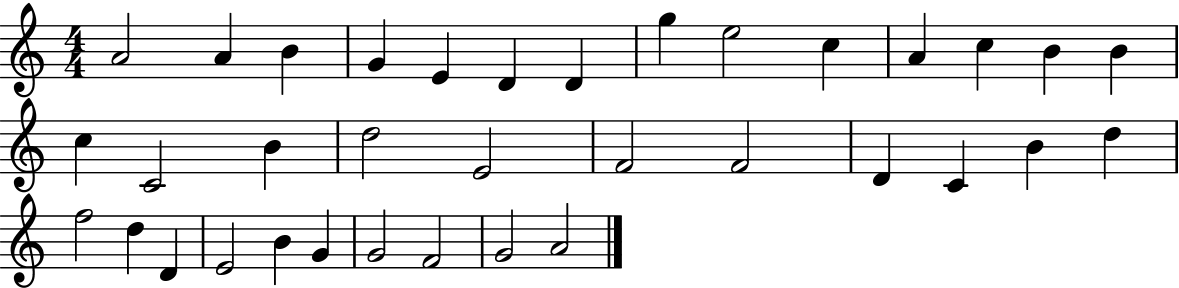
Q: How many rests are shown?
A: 0